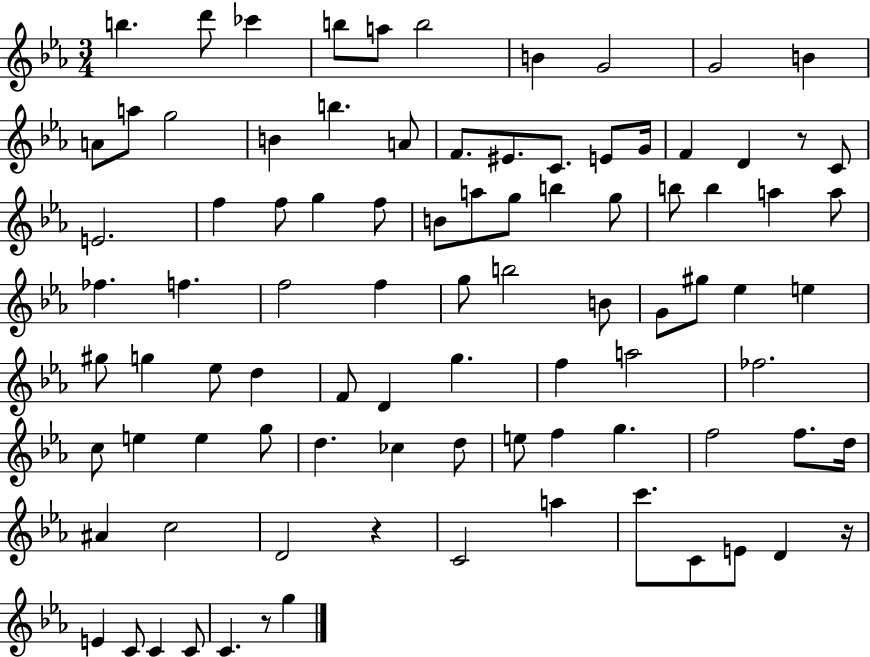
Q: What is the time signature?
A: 3/4